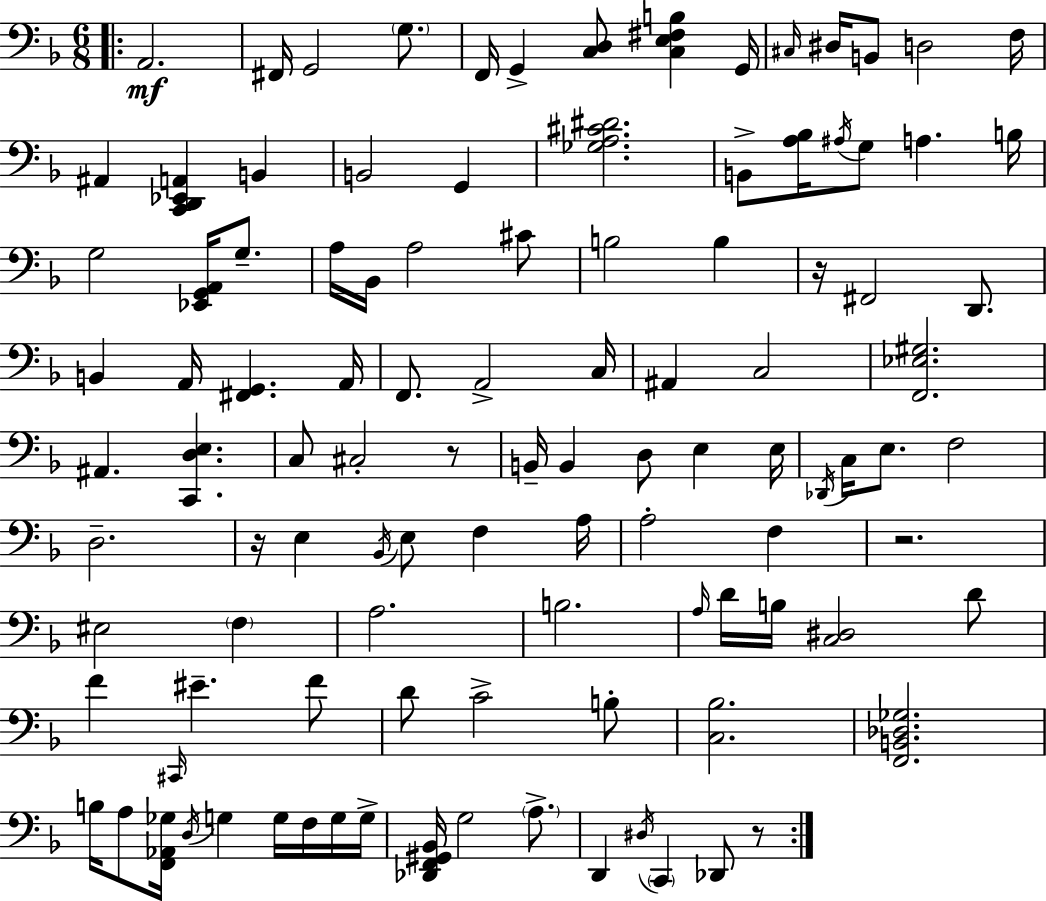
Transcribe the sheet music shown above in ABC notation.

X:1
T:
M:6/8
L:1/8
K:F clef=bass
|: !mf!A,,6 | ^F,,/2 G,,4 G,3/2 | F,,/2 !accent!G,,2 [C,D,] [C,E,^F,=B,]2 G,,/2 | {^C,/2} ^D,/2 =B,, =D,4 F,/2 |
^A,,2 [C,,D,,_E,,=A,,]2 =B,,2 | =B,,4 G,,2 | [_G,A,^C^D]6 | !accent!=B,, [A,_B,]/2 {/^A,/2} G, =A,3 =B,/2 |
G,4 [_E,,G,,A,,]/2 !tenuto!G,3/2 | A,/2 B,,/2 A,4 ^C | =B,4 =B,2 | z/2 ^F,,4 D,,3/2 |
=B,,2 A,,/2 [^F,,G,,]3 A,,/2 | F,,3/2 !accent!A,,4 C,/2 | ^A,,2 C,4 | [F,,_E,^G,]6 |
^A,,3 [C,,D,E,]3 | C, .^C,4 z | !tenuto!=B,,/2 =B,,2 D, E,2 E,/2 | {/_D,,/2} C,/2 E,3/2 F,4 |
!tenuto!D,6 | z/2 E,2 {/B,,/2} E, F,2 A,/2 | .A,4 F,2 | z6 |
^E,4 F,2 | A,6 | =B,6 | {A,/2} D/2 =B,/2 [C,^D,]4 =D |
F2 {^C,,/2} !tenuto!^E3 F | D !accent!C4 .=B, | [C,B,]6 | [F,,=B,,_D,_G,]6 |
=B,/2 A, [F,,_A,,_G,]/2 {/D,/2} =G,2 =G,/2 F,/2 =G,/2 !accent!=G,/2 | [_D,,F,,^G,,B,,]/2 =G,4 !accent!A,3/2 | D,,2 {/^D,/2} C,,2 _D,, z :|